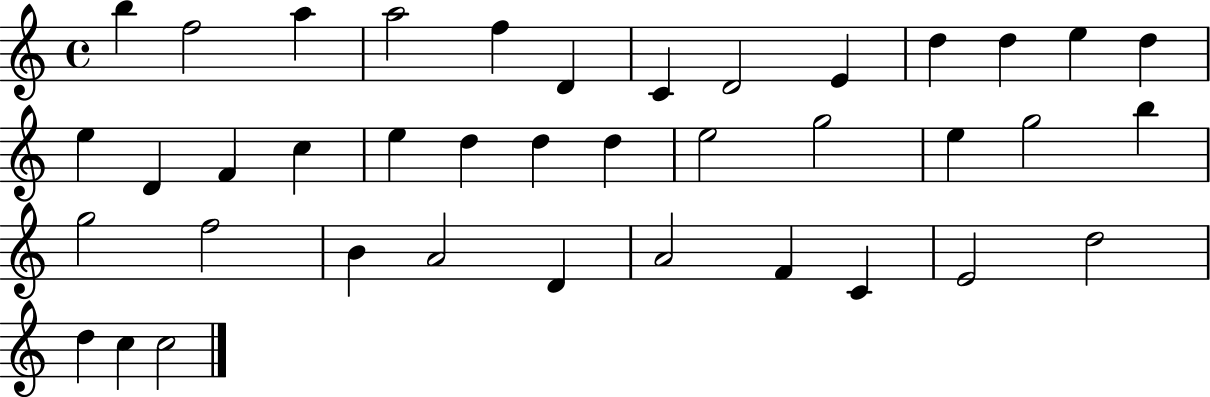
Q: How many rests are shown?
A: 0